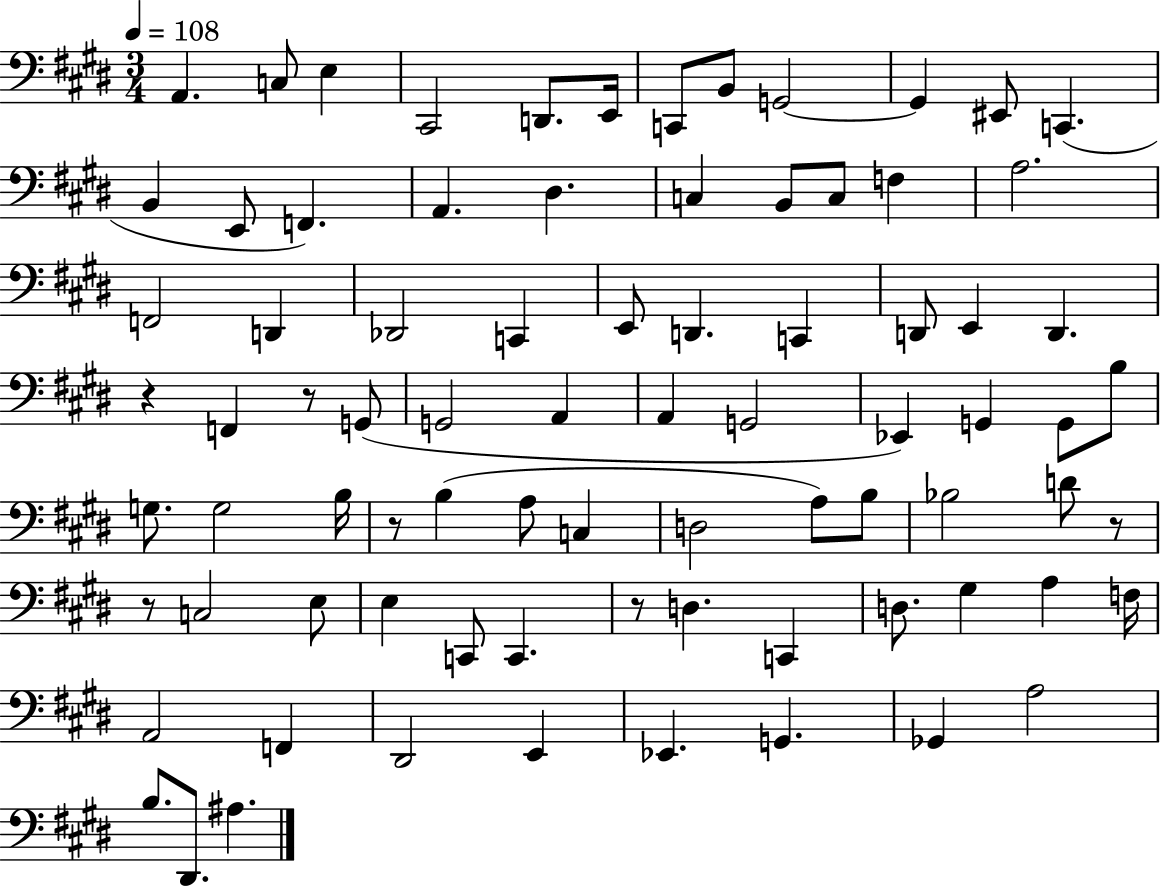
A2/q. C3/e E3/q C#2/h D2/e. E2/s C2/e B2/e G2/h G2/q E#2/e C2/q. B2/q E2/e F2/q. A2/q. D#3/q. C3/q B2/e C3/e F3/q A3/h. F2/h D2/q Db2/h C2/q E2/e D2/q. C2/q D2/e E2/q D2/q. R/q F2/q R/e G2/e G2/h A2/q A2/q G2/h Eb2/q G2/q G2/e B3/e G3/e. G3/h B3/s R/e B3/q A3/e C3/q D3/h A3/e B3/e Bb3/h D4/e R/e R/e C3/h E3/e E3/q C2/e C2/q. R/e D3/q. C2/q D3/e. G#3/q A3/q F3/s A2/h F2/q D#2/h E2/q Eb2/q. G2/q. Gb2/q A3/h B3/e. D#2/e. A#3/q.